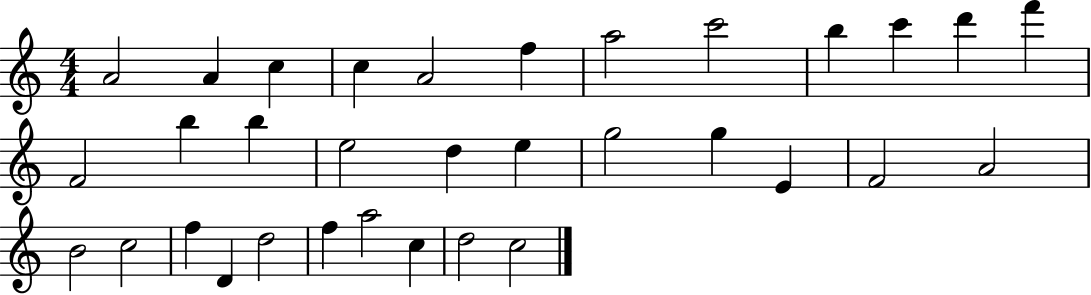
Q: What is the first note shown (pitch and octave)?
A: A4